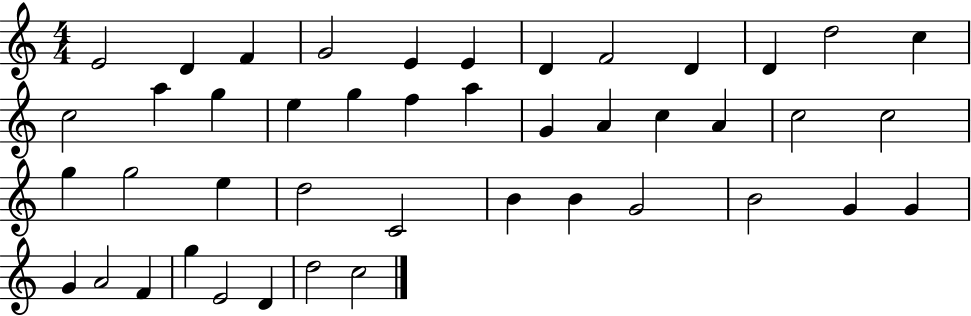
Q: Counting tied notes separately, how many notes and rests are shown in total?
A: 44